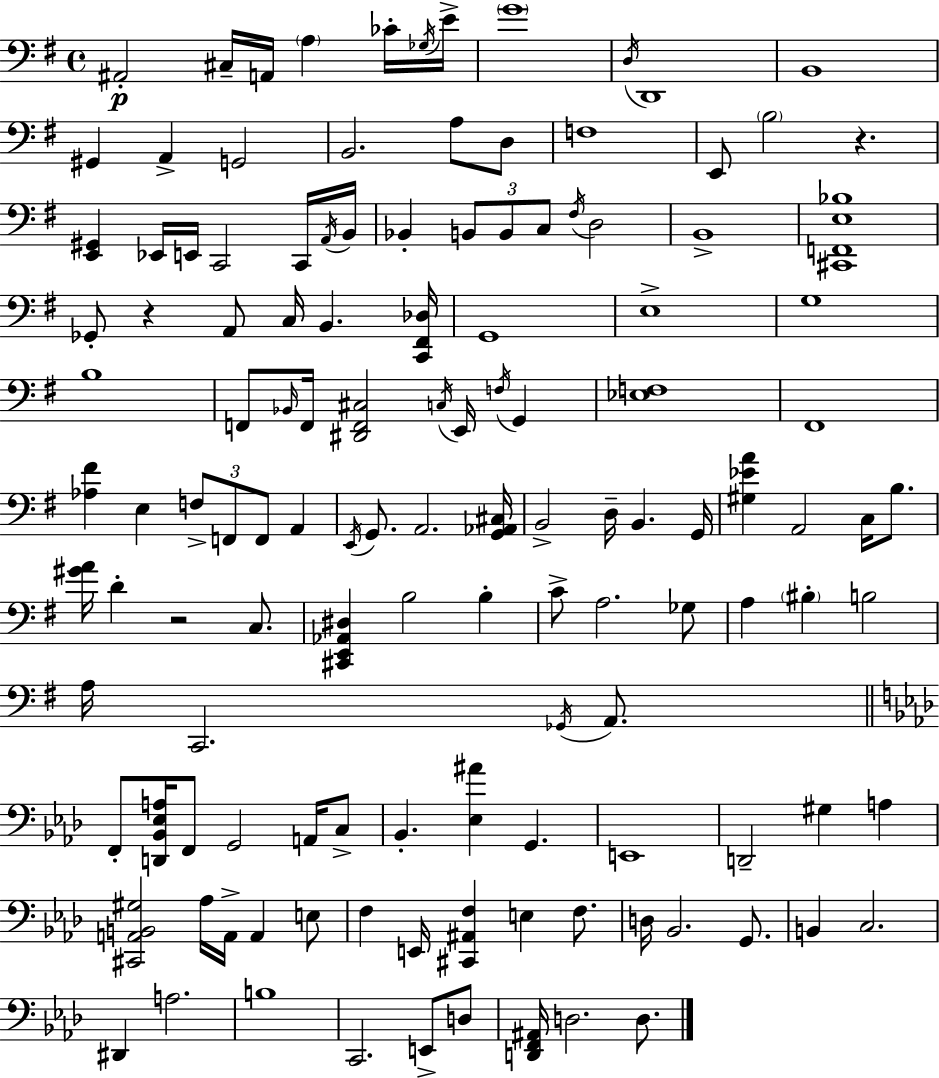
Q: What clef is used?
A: bass